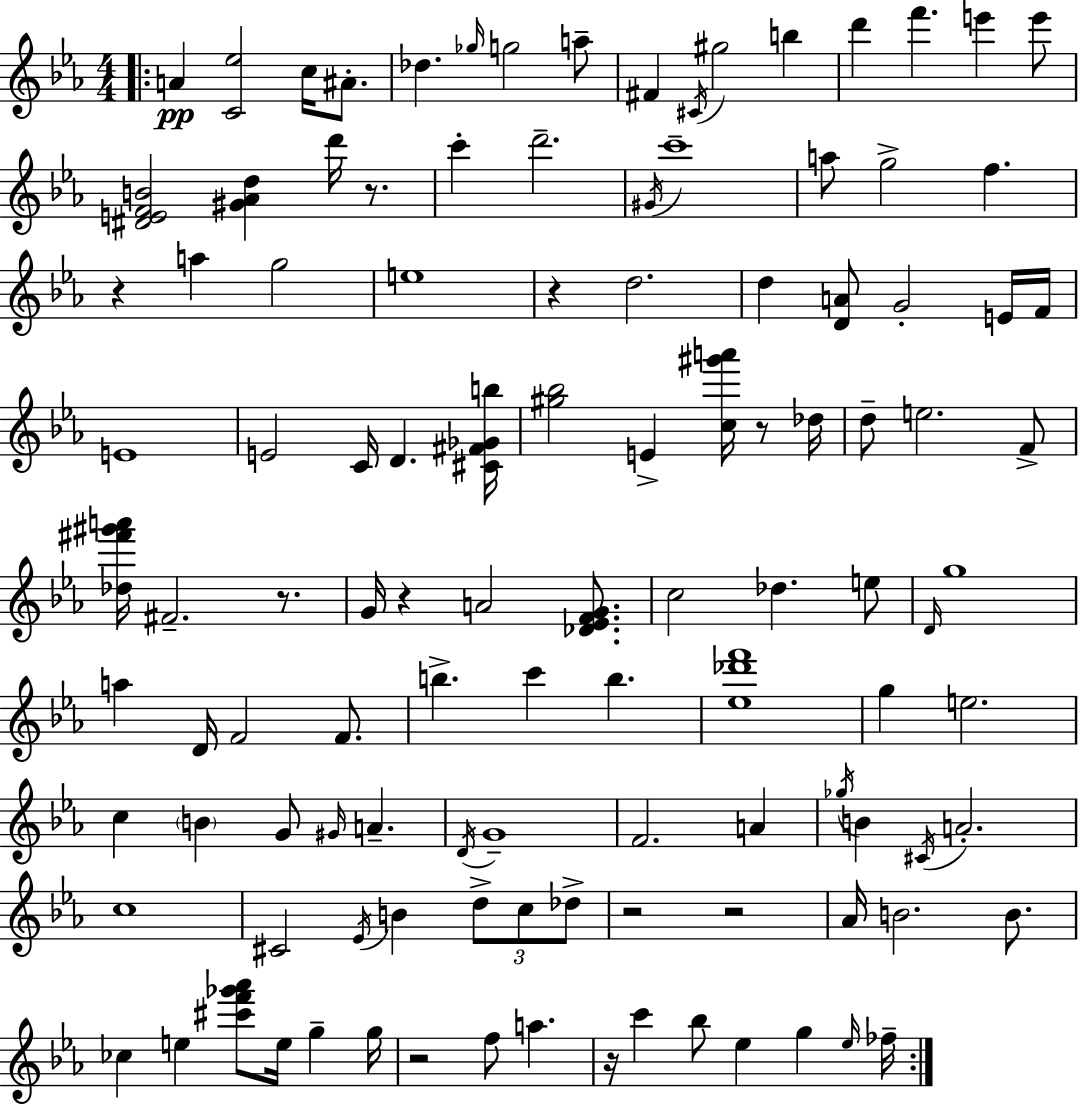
A4/q [C4,Eb5]/h C5/s A#4/e. Db5/q. {Gb5/s} G5/h A5/e F#4/q {C#4/s} G#5/h B5/q D6/q F6/q. E6/q E6/e [D#4,E4,F4,B4]/h [G#4,Ab4,D5]/q D6/s R/e. C6/q D6/h. {G#4/s} C6/w A5/e G5/h F5/q. R/q A5/q G5/h E5/w R/q D5/h. D5/q [D4,A4]/e G4/h E4/s F4/s E4/w E4/h C4/s D4/q. [C#4,F#4,Gb4,B5]/s [G#5,Bb5]/h E4/q [C5,G#6,A6]/s R/e Db5/s D5/e E5/h. F4/e [Db5,F#6,G#6,A6]/s F#4/h. R/e. G4/s R/q A4/h [Db4,Eb4,F4,G4]/e. C5/h Db5/q. E5/e {D4/s} G5/w A5/q D4/s F4/h F4/e. B5/q. C6/q B5/q. [Eb5,Db6,F6]/w G5/q E5/h. C5/q B4/q G4/e {G#4/s} A4/q. {D4/s} G4/w F4/h. A4/q {Gb5/s} B4/q {C#4/s} A4/h. C5/w C#4/h {Eb4/s} B4/q 3(D5/e C5/e Db5/e) R/h R/h Ab4/s B4/h. B4/e. Cb5/q E5/q [C#6,F6,Gb6,Ab6]/e E5/s G5/q G5/s R/h F5/e A5/q. R/s C6/q Bb5/e Eb5/q G5/q {Eb5/s} Fb5/s